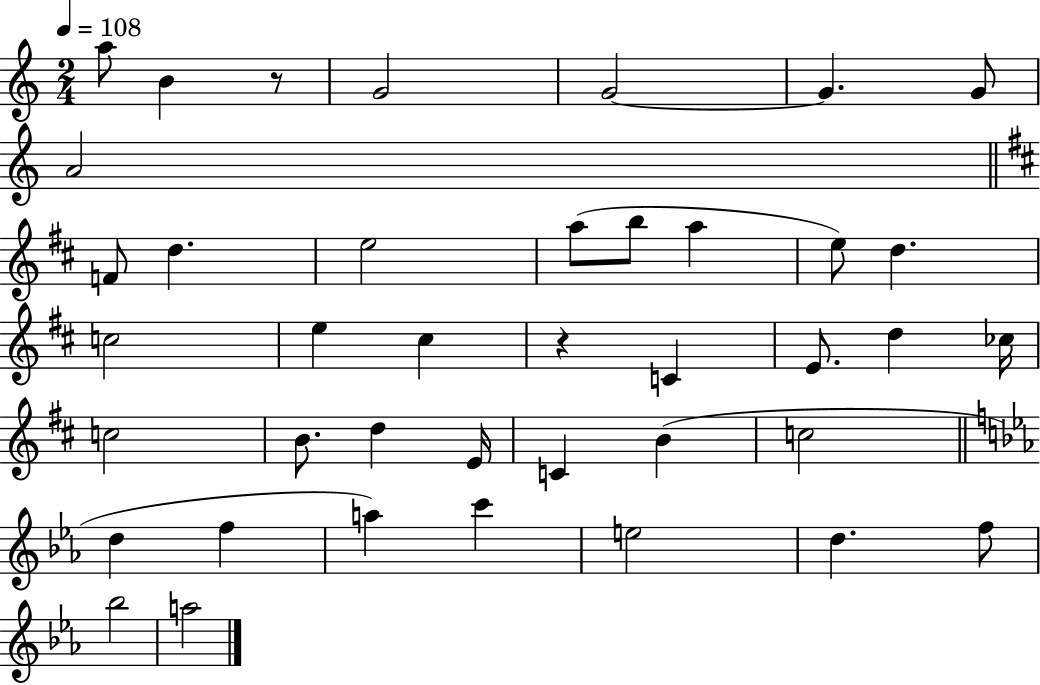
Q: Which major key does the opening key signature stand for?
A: C major